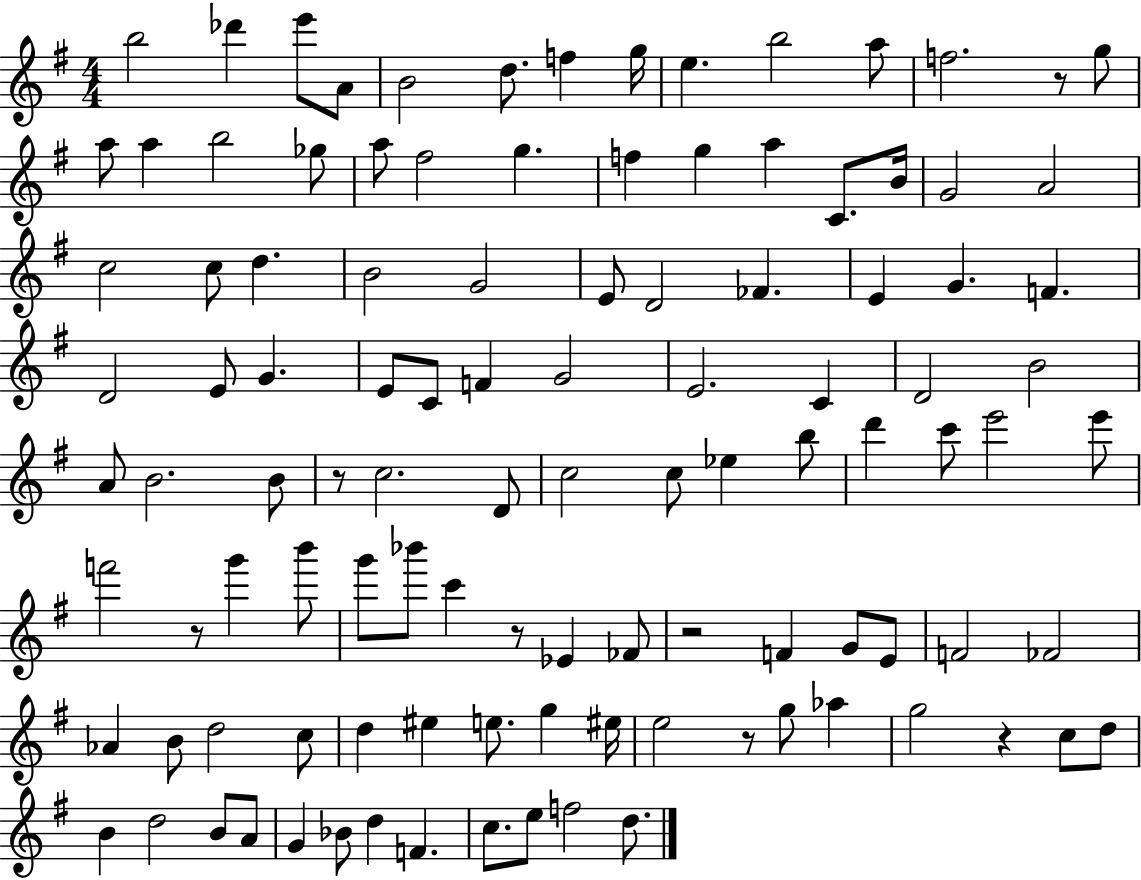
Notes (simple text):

B5/h Db6/q E6/e A4/e B4/h D5/e. F5/q G5/s E5/q. B5/h A5/e F5/h. R/e G5/e A5/e A5/q B5/h Gb5/e A5/e F#5/h G5/q. F5/q G5/q A5/q C4/e. B4/s G4/h A4/h C5/h C5/e D5/q. B4/h G4/h E4/e D4/h Fb4/q. E4/q G4/q. F4/q. D4/h E4/e G4/q. E4/e C4/e F4/q G4/h E4/h. C4/q D4/h B4/h A4/e B4/h. B4/e R/e C5/h. D4/e C5/h C5/e Eb5/q B5/e D6/q C6/e E6/h E6/e F6/h R/e G6/q B6/e G6/e Bb6/e C6/q R/e Eb4/q Fb4/e R/h F4/q G4/e E4/e F4/h Fb4/h Ab4/q B4/e D5/h C5/e D5/q E#5/q E5/e. G5/q E#5/s E5/h R/e G5/e Ab5/q G5/h R/q C5/e D5/e B4/q D5/h B4/e A4/e G4/q Bb4/e D5/q F4/q. C5/e. E5/e F5/h D5/e.